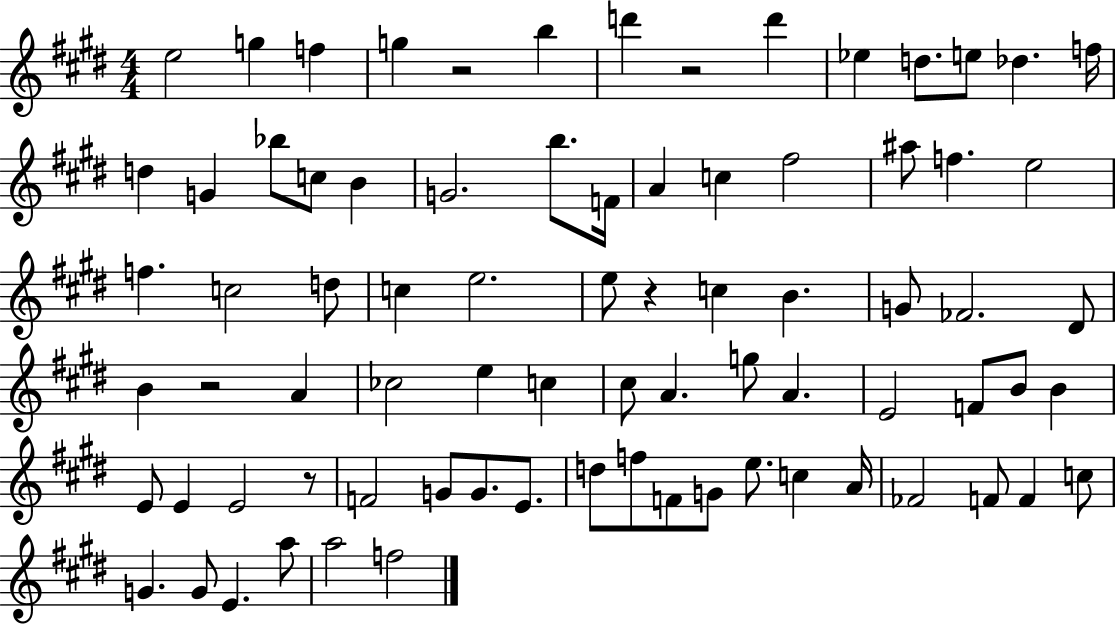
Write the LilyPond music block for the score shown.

{
  \clef treble
  \numericTimeSignature
  \time 4/4
  \key e \major
  e''2 g''4 f''4 | g''4 r2 b''4 | d'''4 r2 d'''4 | ees''4 d''8. e''8 des''4. f''16 | \break d''4 g'4 bes''8 c''8 b'4 | g'2. b''8. f'16 | a'4 c''4 fis''2 | ais''8 f''4. e''2 | \break f''4. c''2 d''8 | c''4 e''2. | e''8 r4 c''4 b'4. | g'8 fes'2. dis'8 | \break b'4 r2 a'4 | ces''2 e''4 c''4 | cis''8 a'4. g''8 a'4. | e'2 f'8 b'8 b'4 | \break e'8 e'4 e'2 r8 | f'2 g'8 g'8. e'8. | d''8 f''8 f'8 g'8 e''8. c''4 a'16 | fes'2 f'8 f'4 c''8 | \break g'4. g'8 e'4. a''8 | a''2 f''2 | \bar "|."
}